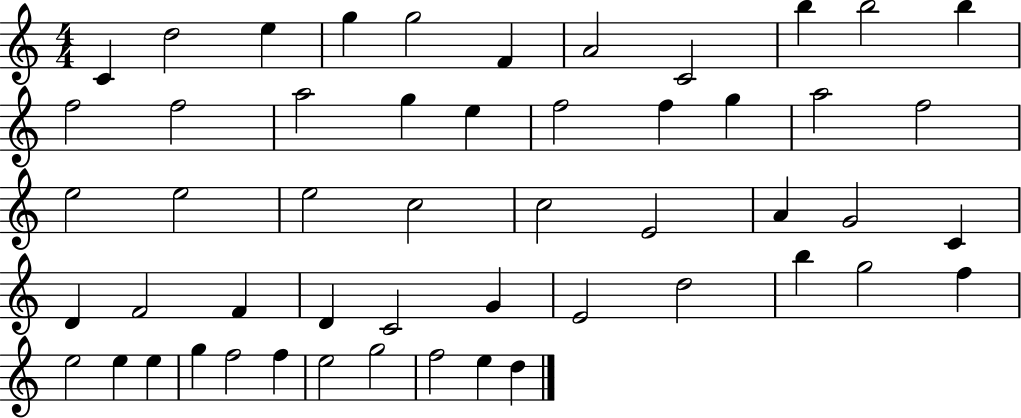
{
  \clef treble
  \numericTimeSignature
  \time 4/4
  \key c \major
  c'4 d''2 e''4 | g''4 g''2 f'4 | a'2 c'2 | b''4 b''2 b''4 | \break f''2 f''2 | a''2 g''4 e''4 | f''2 f''4 g''4 | a''2 f''2 | \break e''2 e''2 | e''2 c''2 | c''2 e'2 | a'4 g'2 c'4 | \break d'4 f'2 f'4 | d'4 c'2 g'4 | e'2 d''2 | b''4 g''2 f''4 | \break e''2 e''4 e''4 | g''4 f''2 f''4 | e''2 g''2 | f''2 e''4 d''4 | \break \bar "|."
}